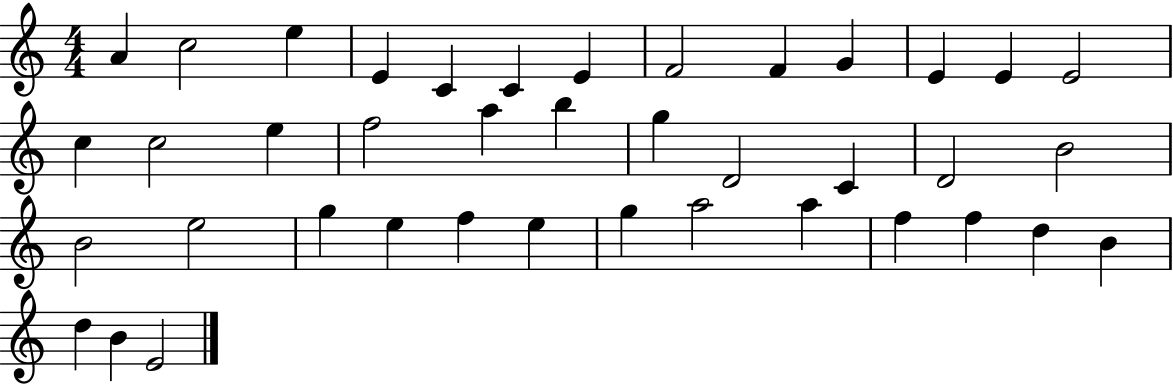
A4/q C5/h E5/q E4/q C4/q C4/q E4/q F4/h F4/q G4/q E4/q E4/q E4/h C5/q C5/h E5/q F5/h A5/q B5/q G5/q D4/h C4/q D4/h B4/h B4/h E5/h G5/q E5/q F5/q E5/q G5/q A5/h A5/q F5/q F5/q D5/q B4/q D5/q B4/q E4/h